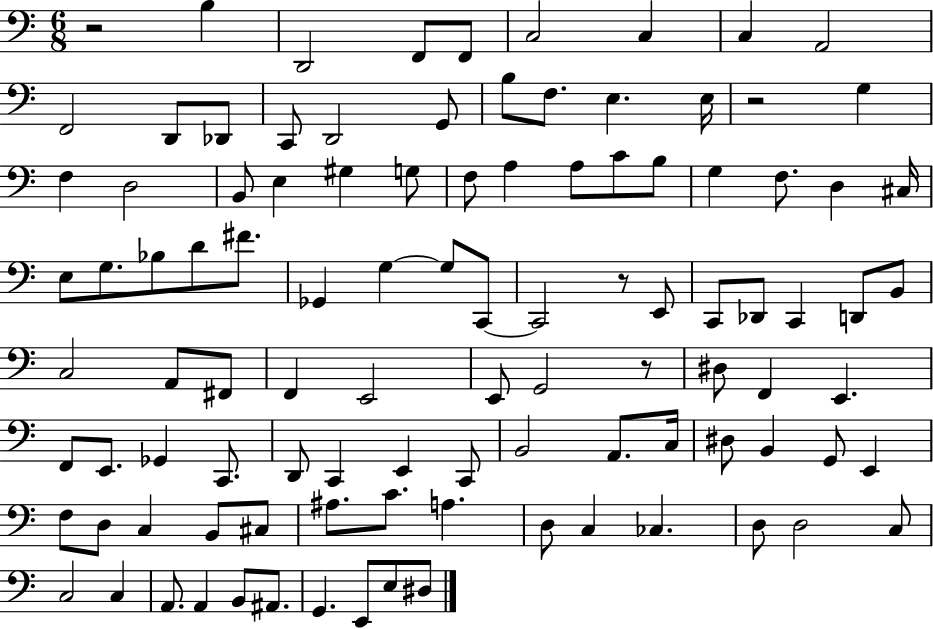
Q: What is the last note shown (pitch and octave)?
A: D#3